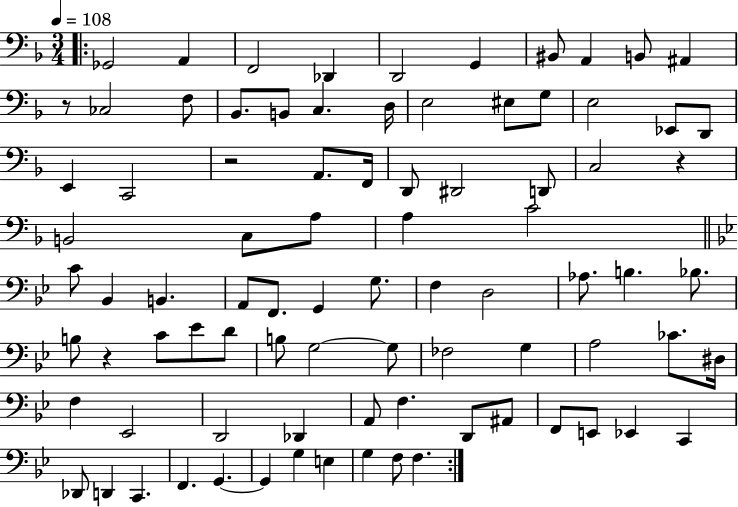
X:1
T:
M:3/4
L:1/8
Q:1/4=108
K:F clef=bass
|: _G,,4 A,,2 | F,,4 _D,,2 | D,,4 G,,2 | ^B,, A,,2 =B,, ^A,,2 |
z _C,4 F, | B,,3/2 =B,, C,3 D,/2 | E,4 ^E, G, | E,4 _E,, D,, |
E,,2 C,,4 | z4 A,,3/2 F,,/2 | D,, ^D,,4 =D,, | C,4 z2 |
=B,,4 C, A, | A,2 C4 ||
K:Gm clef=bass
C B,,2 =B,,3 | A,, F,,3/2 G,,2 G,3/2 | F,2 D,4 | _A,3/2 =B,3 _B,3/2 |
=B, z2 C E D | =B, G,4- G, | _F,4 G,2 | A,4 _C3/2 ^D,/2 |
F,2 E,,4 | D,,4 _D,,2 | A,, F,3 D,, ^A,, | F,, =E,, _E,,2 C,,2 |
_D,, =D,,2 C,,3 | F,,3 G,,3- | G,,2 G,2 =E,2 | G,2 F, F,3 :|